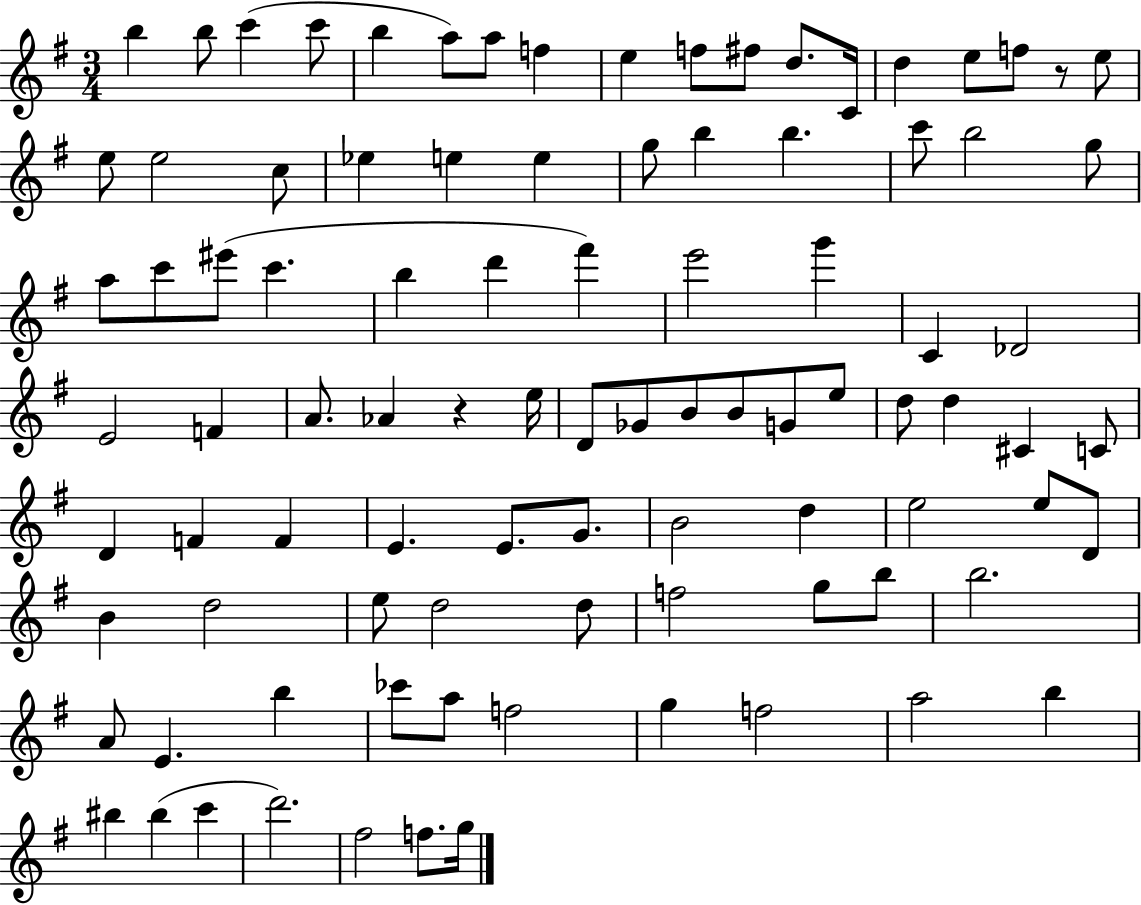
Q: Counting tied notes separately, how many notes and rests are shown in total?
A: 94